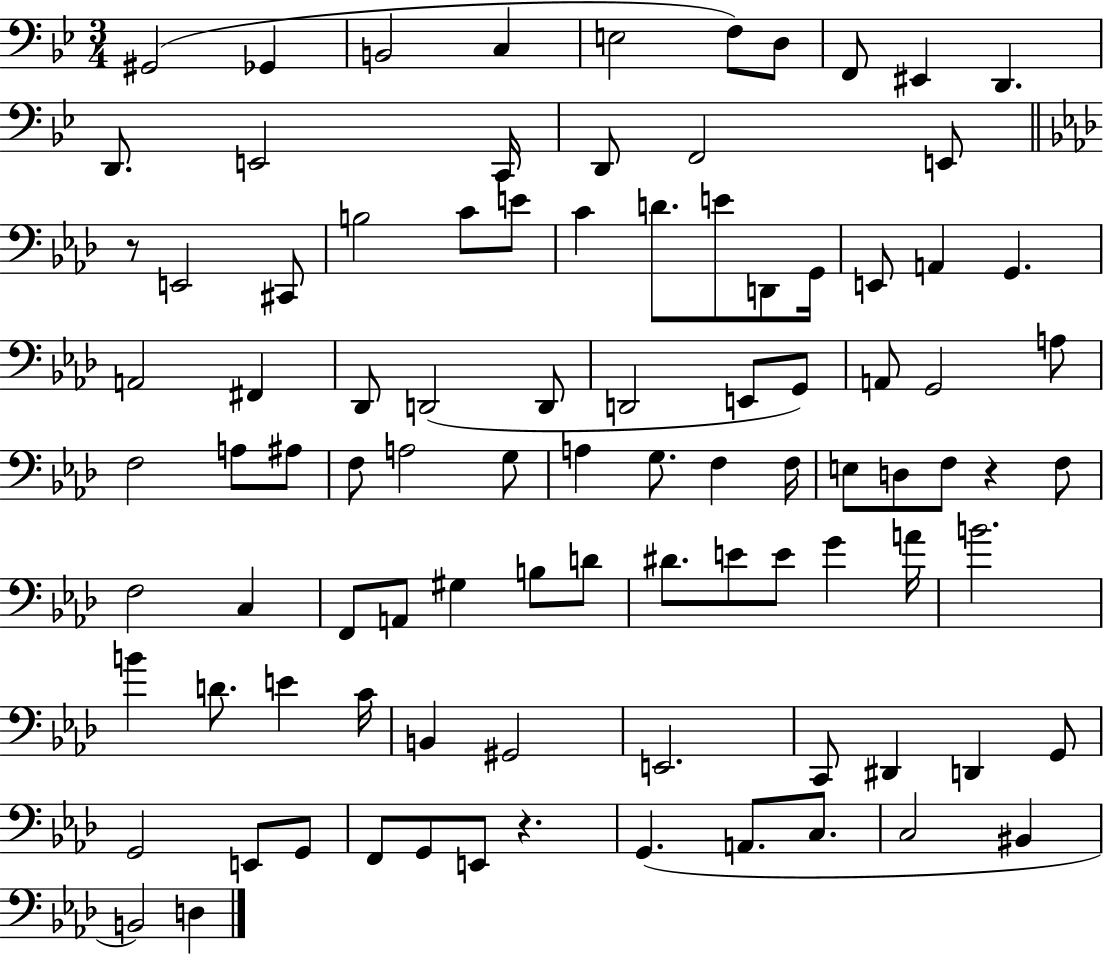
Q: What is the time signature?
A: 3/4